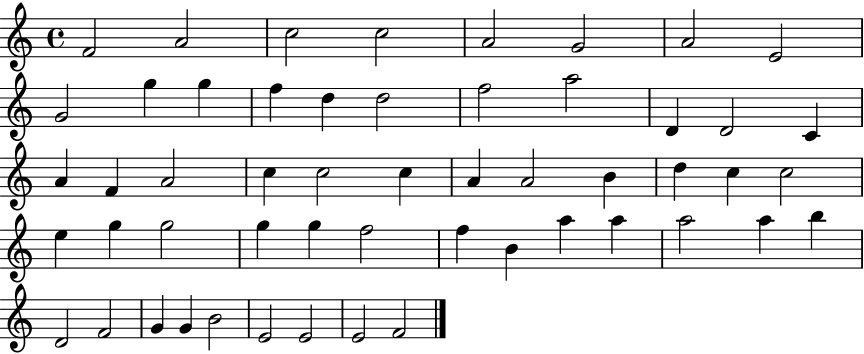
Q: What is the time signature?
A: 4/4